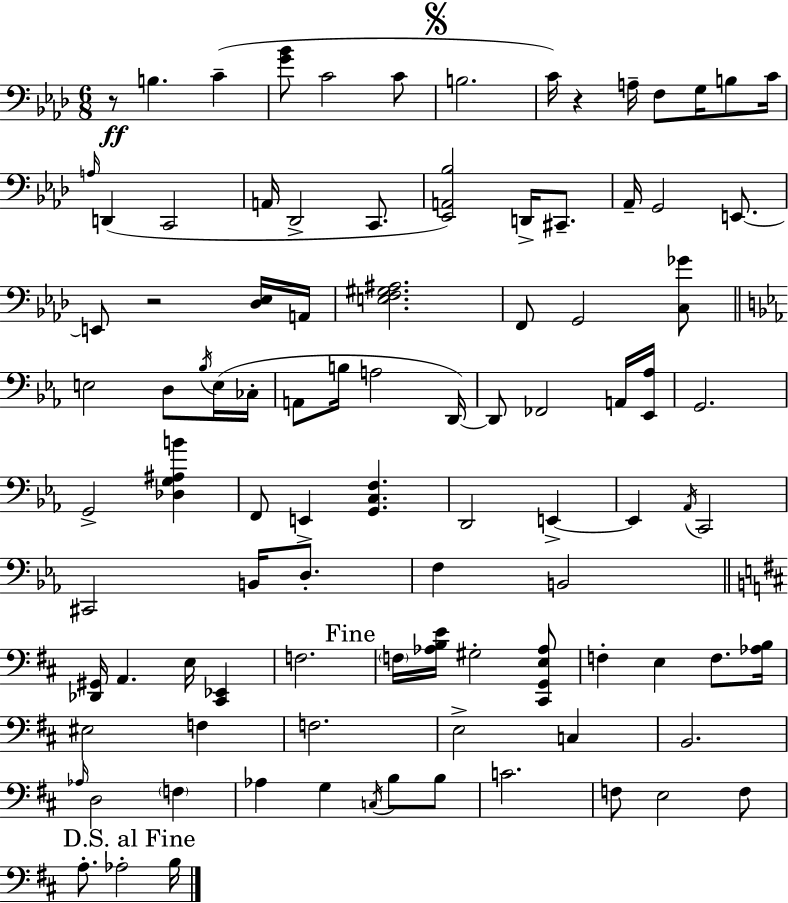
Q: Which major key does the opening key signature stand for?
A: Ab major